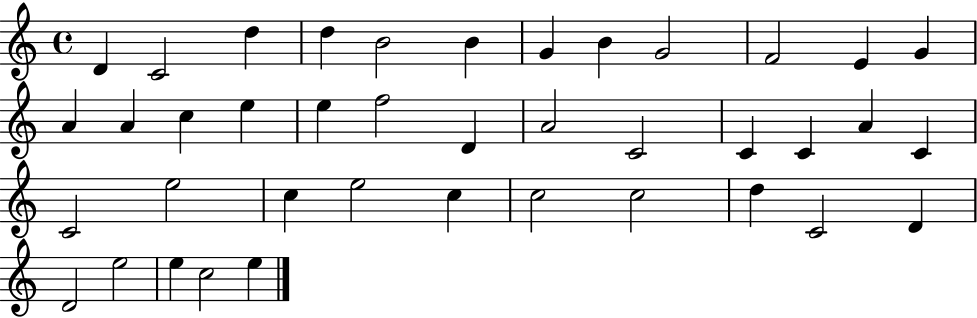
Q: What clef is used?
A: treble